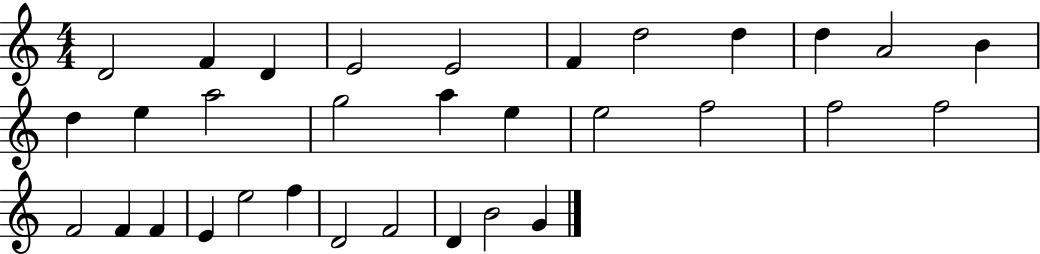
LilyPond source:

{
  \clef treble
  \numericTimeSignature
  \time 4/4
  \key c \major
  d'2 f'4 d'4 | e'2 e'2 | f'4 d''2 d''4 | d''4 a'2 b'4 | \break d''4 e''4 a''2 | g''2 a''4 e''4 | e''2 f''2 | f''2 f''2 | \break f'2 f'4 f'4 | e'4 e''2 f''4 | d'2 f'2 | d'4 b'2 g'4 | \break \bar "|."
}